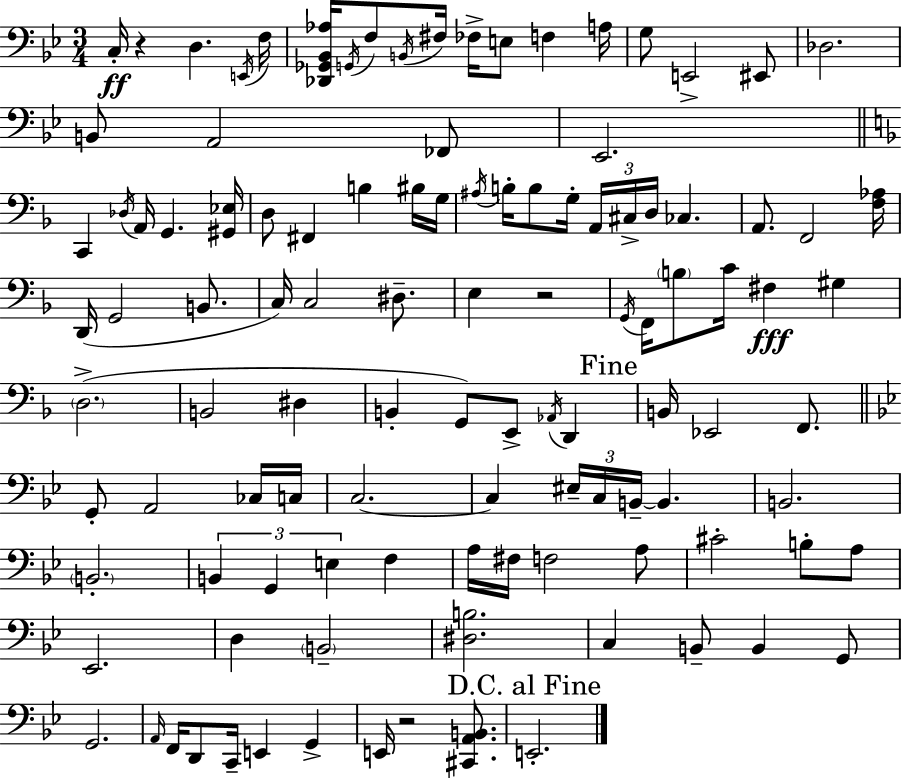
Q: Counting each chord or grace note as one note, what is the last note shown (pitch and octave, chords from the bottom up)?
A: E2